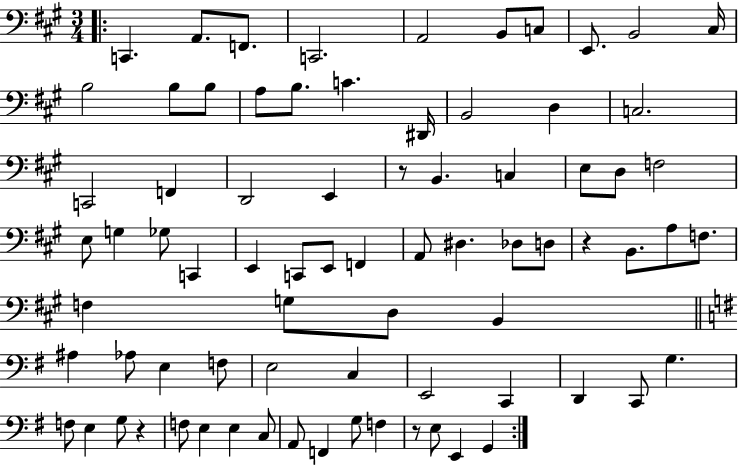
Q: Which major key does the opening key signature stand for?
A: A major